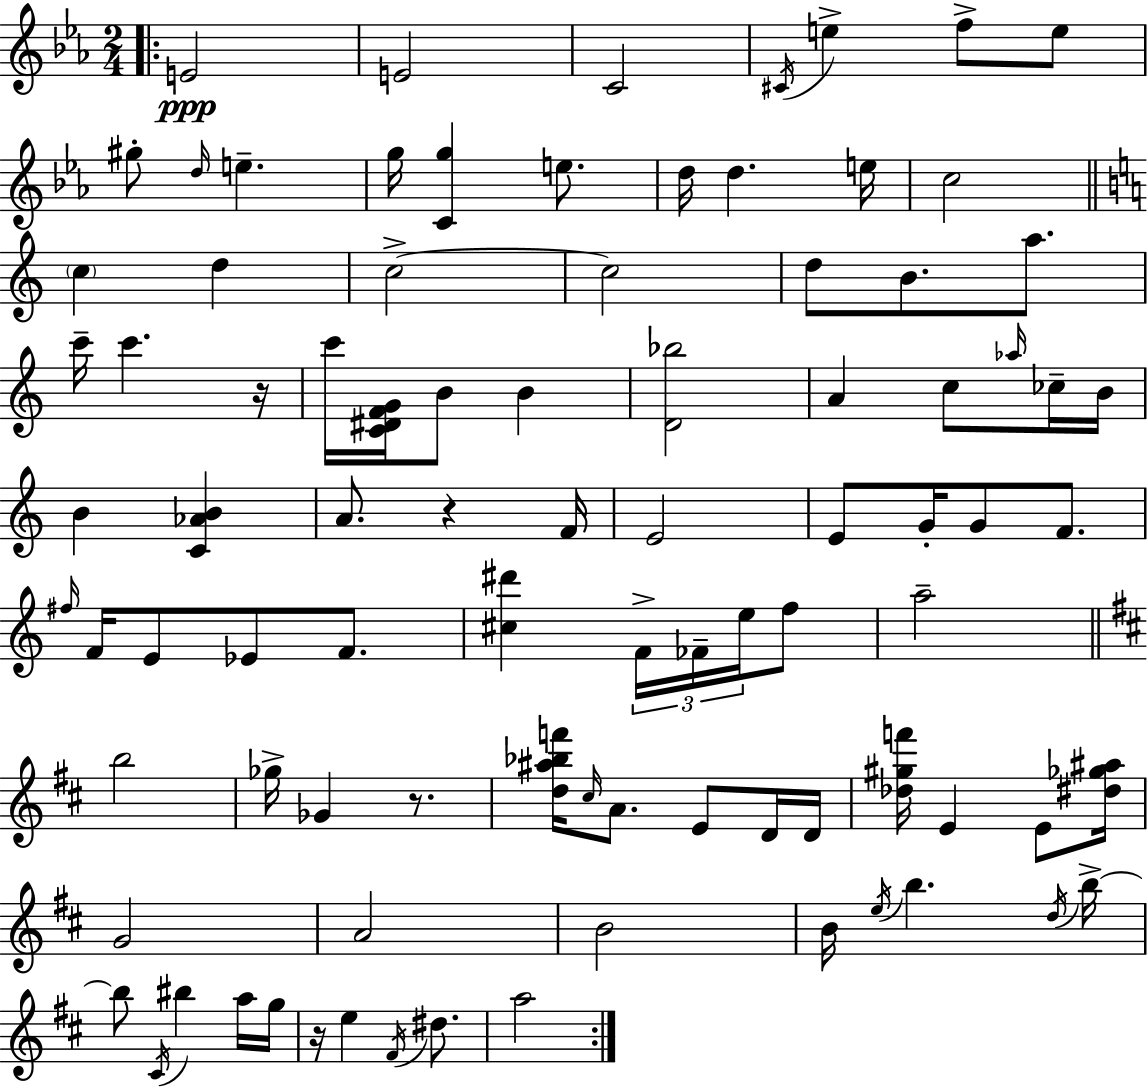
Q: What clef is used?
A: treble